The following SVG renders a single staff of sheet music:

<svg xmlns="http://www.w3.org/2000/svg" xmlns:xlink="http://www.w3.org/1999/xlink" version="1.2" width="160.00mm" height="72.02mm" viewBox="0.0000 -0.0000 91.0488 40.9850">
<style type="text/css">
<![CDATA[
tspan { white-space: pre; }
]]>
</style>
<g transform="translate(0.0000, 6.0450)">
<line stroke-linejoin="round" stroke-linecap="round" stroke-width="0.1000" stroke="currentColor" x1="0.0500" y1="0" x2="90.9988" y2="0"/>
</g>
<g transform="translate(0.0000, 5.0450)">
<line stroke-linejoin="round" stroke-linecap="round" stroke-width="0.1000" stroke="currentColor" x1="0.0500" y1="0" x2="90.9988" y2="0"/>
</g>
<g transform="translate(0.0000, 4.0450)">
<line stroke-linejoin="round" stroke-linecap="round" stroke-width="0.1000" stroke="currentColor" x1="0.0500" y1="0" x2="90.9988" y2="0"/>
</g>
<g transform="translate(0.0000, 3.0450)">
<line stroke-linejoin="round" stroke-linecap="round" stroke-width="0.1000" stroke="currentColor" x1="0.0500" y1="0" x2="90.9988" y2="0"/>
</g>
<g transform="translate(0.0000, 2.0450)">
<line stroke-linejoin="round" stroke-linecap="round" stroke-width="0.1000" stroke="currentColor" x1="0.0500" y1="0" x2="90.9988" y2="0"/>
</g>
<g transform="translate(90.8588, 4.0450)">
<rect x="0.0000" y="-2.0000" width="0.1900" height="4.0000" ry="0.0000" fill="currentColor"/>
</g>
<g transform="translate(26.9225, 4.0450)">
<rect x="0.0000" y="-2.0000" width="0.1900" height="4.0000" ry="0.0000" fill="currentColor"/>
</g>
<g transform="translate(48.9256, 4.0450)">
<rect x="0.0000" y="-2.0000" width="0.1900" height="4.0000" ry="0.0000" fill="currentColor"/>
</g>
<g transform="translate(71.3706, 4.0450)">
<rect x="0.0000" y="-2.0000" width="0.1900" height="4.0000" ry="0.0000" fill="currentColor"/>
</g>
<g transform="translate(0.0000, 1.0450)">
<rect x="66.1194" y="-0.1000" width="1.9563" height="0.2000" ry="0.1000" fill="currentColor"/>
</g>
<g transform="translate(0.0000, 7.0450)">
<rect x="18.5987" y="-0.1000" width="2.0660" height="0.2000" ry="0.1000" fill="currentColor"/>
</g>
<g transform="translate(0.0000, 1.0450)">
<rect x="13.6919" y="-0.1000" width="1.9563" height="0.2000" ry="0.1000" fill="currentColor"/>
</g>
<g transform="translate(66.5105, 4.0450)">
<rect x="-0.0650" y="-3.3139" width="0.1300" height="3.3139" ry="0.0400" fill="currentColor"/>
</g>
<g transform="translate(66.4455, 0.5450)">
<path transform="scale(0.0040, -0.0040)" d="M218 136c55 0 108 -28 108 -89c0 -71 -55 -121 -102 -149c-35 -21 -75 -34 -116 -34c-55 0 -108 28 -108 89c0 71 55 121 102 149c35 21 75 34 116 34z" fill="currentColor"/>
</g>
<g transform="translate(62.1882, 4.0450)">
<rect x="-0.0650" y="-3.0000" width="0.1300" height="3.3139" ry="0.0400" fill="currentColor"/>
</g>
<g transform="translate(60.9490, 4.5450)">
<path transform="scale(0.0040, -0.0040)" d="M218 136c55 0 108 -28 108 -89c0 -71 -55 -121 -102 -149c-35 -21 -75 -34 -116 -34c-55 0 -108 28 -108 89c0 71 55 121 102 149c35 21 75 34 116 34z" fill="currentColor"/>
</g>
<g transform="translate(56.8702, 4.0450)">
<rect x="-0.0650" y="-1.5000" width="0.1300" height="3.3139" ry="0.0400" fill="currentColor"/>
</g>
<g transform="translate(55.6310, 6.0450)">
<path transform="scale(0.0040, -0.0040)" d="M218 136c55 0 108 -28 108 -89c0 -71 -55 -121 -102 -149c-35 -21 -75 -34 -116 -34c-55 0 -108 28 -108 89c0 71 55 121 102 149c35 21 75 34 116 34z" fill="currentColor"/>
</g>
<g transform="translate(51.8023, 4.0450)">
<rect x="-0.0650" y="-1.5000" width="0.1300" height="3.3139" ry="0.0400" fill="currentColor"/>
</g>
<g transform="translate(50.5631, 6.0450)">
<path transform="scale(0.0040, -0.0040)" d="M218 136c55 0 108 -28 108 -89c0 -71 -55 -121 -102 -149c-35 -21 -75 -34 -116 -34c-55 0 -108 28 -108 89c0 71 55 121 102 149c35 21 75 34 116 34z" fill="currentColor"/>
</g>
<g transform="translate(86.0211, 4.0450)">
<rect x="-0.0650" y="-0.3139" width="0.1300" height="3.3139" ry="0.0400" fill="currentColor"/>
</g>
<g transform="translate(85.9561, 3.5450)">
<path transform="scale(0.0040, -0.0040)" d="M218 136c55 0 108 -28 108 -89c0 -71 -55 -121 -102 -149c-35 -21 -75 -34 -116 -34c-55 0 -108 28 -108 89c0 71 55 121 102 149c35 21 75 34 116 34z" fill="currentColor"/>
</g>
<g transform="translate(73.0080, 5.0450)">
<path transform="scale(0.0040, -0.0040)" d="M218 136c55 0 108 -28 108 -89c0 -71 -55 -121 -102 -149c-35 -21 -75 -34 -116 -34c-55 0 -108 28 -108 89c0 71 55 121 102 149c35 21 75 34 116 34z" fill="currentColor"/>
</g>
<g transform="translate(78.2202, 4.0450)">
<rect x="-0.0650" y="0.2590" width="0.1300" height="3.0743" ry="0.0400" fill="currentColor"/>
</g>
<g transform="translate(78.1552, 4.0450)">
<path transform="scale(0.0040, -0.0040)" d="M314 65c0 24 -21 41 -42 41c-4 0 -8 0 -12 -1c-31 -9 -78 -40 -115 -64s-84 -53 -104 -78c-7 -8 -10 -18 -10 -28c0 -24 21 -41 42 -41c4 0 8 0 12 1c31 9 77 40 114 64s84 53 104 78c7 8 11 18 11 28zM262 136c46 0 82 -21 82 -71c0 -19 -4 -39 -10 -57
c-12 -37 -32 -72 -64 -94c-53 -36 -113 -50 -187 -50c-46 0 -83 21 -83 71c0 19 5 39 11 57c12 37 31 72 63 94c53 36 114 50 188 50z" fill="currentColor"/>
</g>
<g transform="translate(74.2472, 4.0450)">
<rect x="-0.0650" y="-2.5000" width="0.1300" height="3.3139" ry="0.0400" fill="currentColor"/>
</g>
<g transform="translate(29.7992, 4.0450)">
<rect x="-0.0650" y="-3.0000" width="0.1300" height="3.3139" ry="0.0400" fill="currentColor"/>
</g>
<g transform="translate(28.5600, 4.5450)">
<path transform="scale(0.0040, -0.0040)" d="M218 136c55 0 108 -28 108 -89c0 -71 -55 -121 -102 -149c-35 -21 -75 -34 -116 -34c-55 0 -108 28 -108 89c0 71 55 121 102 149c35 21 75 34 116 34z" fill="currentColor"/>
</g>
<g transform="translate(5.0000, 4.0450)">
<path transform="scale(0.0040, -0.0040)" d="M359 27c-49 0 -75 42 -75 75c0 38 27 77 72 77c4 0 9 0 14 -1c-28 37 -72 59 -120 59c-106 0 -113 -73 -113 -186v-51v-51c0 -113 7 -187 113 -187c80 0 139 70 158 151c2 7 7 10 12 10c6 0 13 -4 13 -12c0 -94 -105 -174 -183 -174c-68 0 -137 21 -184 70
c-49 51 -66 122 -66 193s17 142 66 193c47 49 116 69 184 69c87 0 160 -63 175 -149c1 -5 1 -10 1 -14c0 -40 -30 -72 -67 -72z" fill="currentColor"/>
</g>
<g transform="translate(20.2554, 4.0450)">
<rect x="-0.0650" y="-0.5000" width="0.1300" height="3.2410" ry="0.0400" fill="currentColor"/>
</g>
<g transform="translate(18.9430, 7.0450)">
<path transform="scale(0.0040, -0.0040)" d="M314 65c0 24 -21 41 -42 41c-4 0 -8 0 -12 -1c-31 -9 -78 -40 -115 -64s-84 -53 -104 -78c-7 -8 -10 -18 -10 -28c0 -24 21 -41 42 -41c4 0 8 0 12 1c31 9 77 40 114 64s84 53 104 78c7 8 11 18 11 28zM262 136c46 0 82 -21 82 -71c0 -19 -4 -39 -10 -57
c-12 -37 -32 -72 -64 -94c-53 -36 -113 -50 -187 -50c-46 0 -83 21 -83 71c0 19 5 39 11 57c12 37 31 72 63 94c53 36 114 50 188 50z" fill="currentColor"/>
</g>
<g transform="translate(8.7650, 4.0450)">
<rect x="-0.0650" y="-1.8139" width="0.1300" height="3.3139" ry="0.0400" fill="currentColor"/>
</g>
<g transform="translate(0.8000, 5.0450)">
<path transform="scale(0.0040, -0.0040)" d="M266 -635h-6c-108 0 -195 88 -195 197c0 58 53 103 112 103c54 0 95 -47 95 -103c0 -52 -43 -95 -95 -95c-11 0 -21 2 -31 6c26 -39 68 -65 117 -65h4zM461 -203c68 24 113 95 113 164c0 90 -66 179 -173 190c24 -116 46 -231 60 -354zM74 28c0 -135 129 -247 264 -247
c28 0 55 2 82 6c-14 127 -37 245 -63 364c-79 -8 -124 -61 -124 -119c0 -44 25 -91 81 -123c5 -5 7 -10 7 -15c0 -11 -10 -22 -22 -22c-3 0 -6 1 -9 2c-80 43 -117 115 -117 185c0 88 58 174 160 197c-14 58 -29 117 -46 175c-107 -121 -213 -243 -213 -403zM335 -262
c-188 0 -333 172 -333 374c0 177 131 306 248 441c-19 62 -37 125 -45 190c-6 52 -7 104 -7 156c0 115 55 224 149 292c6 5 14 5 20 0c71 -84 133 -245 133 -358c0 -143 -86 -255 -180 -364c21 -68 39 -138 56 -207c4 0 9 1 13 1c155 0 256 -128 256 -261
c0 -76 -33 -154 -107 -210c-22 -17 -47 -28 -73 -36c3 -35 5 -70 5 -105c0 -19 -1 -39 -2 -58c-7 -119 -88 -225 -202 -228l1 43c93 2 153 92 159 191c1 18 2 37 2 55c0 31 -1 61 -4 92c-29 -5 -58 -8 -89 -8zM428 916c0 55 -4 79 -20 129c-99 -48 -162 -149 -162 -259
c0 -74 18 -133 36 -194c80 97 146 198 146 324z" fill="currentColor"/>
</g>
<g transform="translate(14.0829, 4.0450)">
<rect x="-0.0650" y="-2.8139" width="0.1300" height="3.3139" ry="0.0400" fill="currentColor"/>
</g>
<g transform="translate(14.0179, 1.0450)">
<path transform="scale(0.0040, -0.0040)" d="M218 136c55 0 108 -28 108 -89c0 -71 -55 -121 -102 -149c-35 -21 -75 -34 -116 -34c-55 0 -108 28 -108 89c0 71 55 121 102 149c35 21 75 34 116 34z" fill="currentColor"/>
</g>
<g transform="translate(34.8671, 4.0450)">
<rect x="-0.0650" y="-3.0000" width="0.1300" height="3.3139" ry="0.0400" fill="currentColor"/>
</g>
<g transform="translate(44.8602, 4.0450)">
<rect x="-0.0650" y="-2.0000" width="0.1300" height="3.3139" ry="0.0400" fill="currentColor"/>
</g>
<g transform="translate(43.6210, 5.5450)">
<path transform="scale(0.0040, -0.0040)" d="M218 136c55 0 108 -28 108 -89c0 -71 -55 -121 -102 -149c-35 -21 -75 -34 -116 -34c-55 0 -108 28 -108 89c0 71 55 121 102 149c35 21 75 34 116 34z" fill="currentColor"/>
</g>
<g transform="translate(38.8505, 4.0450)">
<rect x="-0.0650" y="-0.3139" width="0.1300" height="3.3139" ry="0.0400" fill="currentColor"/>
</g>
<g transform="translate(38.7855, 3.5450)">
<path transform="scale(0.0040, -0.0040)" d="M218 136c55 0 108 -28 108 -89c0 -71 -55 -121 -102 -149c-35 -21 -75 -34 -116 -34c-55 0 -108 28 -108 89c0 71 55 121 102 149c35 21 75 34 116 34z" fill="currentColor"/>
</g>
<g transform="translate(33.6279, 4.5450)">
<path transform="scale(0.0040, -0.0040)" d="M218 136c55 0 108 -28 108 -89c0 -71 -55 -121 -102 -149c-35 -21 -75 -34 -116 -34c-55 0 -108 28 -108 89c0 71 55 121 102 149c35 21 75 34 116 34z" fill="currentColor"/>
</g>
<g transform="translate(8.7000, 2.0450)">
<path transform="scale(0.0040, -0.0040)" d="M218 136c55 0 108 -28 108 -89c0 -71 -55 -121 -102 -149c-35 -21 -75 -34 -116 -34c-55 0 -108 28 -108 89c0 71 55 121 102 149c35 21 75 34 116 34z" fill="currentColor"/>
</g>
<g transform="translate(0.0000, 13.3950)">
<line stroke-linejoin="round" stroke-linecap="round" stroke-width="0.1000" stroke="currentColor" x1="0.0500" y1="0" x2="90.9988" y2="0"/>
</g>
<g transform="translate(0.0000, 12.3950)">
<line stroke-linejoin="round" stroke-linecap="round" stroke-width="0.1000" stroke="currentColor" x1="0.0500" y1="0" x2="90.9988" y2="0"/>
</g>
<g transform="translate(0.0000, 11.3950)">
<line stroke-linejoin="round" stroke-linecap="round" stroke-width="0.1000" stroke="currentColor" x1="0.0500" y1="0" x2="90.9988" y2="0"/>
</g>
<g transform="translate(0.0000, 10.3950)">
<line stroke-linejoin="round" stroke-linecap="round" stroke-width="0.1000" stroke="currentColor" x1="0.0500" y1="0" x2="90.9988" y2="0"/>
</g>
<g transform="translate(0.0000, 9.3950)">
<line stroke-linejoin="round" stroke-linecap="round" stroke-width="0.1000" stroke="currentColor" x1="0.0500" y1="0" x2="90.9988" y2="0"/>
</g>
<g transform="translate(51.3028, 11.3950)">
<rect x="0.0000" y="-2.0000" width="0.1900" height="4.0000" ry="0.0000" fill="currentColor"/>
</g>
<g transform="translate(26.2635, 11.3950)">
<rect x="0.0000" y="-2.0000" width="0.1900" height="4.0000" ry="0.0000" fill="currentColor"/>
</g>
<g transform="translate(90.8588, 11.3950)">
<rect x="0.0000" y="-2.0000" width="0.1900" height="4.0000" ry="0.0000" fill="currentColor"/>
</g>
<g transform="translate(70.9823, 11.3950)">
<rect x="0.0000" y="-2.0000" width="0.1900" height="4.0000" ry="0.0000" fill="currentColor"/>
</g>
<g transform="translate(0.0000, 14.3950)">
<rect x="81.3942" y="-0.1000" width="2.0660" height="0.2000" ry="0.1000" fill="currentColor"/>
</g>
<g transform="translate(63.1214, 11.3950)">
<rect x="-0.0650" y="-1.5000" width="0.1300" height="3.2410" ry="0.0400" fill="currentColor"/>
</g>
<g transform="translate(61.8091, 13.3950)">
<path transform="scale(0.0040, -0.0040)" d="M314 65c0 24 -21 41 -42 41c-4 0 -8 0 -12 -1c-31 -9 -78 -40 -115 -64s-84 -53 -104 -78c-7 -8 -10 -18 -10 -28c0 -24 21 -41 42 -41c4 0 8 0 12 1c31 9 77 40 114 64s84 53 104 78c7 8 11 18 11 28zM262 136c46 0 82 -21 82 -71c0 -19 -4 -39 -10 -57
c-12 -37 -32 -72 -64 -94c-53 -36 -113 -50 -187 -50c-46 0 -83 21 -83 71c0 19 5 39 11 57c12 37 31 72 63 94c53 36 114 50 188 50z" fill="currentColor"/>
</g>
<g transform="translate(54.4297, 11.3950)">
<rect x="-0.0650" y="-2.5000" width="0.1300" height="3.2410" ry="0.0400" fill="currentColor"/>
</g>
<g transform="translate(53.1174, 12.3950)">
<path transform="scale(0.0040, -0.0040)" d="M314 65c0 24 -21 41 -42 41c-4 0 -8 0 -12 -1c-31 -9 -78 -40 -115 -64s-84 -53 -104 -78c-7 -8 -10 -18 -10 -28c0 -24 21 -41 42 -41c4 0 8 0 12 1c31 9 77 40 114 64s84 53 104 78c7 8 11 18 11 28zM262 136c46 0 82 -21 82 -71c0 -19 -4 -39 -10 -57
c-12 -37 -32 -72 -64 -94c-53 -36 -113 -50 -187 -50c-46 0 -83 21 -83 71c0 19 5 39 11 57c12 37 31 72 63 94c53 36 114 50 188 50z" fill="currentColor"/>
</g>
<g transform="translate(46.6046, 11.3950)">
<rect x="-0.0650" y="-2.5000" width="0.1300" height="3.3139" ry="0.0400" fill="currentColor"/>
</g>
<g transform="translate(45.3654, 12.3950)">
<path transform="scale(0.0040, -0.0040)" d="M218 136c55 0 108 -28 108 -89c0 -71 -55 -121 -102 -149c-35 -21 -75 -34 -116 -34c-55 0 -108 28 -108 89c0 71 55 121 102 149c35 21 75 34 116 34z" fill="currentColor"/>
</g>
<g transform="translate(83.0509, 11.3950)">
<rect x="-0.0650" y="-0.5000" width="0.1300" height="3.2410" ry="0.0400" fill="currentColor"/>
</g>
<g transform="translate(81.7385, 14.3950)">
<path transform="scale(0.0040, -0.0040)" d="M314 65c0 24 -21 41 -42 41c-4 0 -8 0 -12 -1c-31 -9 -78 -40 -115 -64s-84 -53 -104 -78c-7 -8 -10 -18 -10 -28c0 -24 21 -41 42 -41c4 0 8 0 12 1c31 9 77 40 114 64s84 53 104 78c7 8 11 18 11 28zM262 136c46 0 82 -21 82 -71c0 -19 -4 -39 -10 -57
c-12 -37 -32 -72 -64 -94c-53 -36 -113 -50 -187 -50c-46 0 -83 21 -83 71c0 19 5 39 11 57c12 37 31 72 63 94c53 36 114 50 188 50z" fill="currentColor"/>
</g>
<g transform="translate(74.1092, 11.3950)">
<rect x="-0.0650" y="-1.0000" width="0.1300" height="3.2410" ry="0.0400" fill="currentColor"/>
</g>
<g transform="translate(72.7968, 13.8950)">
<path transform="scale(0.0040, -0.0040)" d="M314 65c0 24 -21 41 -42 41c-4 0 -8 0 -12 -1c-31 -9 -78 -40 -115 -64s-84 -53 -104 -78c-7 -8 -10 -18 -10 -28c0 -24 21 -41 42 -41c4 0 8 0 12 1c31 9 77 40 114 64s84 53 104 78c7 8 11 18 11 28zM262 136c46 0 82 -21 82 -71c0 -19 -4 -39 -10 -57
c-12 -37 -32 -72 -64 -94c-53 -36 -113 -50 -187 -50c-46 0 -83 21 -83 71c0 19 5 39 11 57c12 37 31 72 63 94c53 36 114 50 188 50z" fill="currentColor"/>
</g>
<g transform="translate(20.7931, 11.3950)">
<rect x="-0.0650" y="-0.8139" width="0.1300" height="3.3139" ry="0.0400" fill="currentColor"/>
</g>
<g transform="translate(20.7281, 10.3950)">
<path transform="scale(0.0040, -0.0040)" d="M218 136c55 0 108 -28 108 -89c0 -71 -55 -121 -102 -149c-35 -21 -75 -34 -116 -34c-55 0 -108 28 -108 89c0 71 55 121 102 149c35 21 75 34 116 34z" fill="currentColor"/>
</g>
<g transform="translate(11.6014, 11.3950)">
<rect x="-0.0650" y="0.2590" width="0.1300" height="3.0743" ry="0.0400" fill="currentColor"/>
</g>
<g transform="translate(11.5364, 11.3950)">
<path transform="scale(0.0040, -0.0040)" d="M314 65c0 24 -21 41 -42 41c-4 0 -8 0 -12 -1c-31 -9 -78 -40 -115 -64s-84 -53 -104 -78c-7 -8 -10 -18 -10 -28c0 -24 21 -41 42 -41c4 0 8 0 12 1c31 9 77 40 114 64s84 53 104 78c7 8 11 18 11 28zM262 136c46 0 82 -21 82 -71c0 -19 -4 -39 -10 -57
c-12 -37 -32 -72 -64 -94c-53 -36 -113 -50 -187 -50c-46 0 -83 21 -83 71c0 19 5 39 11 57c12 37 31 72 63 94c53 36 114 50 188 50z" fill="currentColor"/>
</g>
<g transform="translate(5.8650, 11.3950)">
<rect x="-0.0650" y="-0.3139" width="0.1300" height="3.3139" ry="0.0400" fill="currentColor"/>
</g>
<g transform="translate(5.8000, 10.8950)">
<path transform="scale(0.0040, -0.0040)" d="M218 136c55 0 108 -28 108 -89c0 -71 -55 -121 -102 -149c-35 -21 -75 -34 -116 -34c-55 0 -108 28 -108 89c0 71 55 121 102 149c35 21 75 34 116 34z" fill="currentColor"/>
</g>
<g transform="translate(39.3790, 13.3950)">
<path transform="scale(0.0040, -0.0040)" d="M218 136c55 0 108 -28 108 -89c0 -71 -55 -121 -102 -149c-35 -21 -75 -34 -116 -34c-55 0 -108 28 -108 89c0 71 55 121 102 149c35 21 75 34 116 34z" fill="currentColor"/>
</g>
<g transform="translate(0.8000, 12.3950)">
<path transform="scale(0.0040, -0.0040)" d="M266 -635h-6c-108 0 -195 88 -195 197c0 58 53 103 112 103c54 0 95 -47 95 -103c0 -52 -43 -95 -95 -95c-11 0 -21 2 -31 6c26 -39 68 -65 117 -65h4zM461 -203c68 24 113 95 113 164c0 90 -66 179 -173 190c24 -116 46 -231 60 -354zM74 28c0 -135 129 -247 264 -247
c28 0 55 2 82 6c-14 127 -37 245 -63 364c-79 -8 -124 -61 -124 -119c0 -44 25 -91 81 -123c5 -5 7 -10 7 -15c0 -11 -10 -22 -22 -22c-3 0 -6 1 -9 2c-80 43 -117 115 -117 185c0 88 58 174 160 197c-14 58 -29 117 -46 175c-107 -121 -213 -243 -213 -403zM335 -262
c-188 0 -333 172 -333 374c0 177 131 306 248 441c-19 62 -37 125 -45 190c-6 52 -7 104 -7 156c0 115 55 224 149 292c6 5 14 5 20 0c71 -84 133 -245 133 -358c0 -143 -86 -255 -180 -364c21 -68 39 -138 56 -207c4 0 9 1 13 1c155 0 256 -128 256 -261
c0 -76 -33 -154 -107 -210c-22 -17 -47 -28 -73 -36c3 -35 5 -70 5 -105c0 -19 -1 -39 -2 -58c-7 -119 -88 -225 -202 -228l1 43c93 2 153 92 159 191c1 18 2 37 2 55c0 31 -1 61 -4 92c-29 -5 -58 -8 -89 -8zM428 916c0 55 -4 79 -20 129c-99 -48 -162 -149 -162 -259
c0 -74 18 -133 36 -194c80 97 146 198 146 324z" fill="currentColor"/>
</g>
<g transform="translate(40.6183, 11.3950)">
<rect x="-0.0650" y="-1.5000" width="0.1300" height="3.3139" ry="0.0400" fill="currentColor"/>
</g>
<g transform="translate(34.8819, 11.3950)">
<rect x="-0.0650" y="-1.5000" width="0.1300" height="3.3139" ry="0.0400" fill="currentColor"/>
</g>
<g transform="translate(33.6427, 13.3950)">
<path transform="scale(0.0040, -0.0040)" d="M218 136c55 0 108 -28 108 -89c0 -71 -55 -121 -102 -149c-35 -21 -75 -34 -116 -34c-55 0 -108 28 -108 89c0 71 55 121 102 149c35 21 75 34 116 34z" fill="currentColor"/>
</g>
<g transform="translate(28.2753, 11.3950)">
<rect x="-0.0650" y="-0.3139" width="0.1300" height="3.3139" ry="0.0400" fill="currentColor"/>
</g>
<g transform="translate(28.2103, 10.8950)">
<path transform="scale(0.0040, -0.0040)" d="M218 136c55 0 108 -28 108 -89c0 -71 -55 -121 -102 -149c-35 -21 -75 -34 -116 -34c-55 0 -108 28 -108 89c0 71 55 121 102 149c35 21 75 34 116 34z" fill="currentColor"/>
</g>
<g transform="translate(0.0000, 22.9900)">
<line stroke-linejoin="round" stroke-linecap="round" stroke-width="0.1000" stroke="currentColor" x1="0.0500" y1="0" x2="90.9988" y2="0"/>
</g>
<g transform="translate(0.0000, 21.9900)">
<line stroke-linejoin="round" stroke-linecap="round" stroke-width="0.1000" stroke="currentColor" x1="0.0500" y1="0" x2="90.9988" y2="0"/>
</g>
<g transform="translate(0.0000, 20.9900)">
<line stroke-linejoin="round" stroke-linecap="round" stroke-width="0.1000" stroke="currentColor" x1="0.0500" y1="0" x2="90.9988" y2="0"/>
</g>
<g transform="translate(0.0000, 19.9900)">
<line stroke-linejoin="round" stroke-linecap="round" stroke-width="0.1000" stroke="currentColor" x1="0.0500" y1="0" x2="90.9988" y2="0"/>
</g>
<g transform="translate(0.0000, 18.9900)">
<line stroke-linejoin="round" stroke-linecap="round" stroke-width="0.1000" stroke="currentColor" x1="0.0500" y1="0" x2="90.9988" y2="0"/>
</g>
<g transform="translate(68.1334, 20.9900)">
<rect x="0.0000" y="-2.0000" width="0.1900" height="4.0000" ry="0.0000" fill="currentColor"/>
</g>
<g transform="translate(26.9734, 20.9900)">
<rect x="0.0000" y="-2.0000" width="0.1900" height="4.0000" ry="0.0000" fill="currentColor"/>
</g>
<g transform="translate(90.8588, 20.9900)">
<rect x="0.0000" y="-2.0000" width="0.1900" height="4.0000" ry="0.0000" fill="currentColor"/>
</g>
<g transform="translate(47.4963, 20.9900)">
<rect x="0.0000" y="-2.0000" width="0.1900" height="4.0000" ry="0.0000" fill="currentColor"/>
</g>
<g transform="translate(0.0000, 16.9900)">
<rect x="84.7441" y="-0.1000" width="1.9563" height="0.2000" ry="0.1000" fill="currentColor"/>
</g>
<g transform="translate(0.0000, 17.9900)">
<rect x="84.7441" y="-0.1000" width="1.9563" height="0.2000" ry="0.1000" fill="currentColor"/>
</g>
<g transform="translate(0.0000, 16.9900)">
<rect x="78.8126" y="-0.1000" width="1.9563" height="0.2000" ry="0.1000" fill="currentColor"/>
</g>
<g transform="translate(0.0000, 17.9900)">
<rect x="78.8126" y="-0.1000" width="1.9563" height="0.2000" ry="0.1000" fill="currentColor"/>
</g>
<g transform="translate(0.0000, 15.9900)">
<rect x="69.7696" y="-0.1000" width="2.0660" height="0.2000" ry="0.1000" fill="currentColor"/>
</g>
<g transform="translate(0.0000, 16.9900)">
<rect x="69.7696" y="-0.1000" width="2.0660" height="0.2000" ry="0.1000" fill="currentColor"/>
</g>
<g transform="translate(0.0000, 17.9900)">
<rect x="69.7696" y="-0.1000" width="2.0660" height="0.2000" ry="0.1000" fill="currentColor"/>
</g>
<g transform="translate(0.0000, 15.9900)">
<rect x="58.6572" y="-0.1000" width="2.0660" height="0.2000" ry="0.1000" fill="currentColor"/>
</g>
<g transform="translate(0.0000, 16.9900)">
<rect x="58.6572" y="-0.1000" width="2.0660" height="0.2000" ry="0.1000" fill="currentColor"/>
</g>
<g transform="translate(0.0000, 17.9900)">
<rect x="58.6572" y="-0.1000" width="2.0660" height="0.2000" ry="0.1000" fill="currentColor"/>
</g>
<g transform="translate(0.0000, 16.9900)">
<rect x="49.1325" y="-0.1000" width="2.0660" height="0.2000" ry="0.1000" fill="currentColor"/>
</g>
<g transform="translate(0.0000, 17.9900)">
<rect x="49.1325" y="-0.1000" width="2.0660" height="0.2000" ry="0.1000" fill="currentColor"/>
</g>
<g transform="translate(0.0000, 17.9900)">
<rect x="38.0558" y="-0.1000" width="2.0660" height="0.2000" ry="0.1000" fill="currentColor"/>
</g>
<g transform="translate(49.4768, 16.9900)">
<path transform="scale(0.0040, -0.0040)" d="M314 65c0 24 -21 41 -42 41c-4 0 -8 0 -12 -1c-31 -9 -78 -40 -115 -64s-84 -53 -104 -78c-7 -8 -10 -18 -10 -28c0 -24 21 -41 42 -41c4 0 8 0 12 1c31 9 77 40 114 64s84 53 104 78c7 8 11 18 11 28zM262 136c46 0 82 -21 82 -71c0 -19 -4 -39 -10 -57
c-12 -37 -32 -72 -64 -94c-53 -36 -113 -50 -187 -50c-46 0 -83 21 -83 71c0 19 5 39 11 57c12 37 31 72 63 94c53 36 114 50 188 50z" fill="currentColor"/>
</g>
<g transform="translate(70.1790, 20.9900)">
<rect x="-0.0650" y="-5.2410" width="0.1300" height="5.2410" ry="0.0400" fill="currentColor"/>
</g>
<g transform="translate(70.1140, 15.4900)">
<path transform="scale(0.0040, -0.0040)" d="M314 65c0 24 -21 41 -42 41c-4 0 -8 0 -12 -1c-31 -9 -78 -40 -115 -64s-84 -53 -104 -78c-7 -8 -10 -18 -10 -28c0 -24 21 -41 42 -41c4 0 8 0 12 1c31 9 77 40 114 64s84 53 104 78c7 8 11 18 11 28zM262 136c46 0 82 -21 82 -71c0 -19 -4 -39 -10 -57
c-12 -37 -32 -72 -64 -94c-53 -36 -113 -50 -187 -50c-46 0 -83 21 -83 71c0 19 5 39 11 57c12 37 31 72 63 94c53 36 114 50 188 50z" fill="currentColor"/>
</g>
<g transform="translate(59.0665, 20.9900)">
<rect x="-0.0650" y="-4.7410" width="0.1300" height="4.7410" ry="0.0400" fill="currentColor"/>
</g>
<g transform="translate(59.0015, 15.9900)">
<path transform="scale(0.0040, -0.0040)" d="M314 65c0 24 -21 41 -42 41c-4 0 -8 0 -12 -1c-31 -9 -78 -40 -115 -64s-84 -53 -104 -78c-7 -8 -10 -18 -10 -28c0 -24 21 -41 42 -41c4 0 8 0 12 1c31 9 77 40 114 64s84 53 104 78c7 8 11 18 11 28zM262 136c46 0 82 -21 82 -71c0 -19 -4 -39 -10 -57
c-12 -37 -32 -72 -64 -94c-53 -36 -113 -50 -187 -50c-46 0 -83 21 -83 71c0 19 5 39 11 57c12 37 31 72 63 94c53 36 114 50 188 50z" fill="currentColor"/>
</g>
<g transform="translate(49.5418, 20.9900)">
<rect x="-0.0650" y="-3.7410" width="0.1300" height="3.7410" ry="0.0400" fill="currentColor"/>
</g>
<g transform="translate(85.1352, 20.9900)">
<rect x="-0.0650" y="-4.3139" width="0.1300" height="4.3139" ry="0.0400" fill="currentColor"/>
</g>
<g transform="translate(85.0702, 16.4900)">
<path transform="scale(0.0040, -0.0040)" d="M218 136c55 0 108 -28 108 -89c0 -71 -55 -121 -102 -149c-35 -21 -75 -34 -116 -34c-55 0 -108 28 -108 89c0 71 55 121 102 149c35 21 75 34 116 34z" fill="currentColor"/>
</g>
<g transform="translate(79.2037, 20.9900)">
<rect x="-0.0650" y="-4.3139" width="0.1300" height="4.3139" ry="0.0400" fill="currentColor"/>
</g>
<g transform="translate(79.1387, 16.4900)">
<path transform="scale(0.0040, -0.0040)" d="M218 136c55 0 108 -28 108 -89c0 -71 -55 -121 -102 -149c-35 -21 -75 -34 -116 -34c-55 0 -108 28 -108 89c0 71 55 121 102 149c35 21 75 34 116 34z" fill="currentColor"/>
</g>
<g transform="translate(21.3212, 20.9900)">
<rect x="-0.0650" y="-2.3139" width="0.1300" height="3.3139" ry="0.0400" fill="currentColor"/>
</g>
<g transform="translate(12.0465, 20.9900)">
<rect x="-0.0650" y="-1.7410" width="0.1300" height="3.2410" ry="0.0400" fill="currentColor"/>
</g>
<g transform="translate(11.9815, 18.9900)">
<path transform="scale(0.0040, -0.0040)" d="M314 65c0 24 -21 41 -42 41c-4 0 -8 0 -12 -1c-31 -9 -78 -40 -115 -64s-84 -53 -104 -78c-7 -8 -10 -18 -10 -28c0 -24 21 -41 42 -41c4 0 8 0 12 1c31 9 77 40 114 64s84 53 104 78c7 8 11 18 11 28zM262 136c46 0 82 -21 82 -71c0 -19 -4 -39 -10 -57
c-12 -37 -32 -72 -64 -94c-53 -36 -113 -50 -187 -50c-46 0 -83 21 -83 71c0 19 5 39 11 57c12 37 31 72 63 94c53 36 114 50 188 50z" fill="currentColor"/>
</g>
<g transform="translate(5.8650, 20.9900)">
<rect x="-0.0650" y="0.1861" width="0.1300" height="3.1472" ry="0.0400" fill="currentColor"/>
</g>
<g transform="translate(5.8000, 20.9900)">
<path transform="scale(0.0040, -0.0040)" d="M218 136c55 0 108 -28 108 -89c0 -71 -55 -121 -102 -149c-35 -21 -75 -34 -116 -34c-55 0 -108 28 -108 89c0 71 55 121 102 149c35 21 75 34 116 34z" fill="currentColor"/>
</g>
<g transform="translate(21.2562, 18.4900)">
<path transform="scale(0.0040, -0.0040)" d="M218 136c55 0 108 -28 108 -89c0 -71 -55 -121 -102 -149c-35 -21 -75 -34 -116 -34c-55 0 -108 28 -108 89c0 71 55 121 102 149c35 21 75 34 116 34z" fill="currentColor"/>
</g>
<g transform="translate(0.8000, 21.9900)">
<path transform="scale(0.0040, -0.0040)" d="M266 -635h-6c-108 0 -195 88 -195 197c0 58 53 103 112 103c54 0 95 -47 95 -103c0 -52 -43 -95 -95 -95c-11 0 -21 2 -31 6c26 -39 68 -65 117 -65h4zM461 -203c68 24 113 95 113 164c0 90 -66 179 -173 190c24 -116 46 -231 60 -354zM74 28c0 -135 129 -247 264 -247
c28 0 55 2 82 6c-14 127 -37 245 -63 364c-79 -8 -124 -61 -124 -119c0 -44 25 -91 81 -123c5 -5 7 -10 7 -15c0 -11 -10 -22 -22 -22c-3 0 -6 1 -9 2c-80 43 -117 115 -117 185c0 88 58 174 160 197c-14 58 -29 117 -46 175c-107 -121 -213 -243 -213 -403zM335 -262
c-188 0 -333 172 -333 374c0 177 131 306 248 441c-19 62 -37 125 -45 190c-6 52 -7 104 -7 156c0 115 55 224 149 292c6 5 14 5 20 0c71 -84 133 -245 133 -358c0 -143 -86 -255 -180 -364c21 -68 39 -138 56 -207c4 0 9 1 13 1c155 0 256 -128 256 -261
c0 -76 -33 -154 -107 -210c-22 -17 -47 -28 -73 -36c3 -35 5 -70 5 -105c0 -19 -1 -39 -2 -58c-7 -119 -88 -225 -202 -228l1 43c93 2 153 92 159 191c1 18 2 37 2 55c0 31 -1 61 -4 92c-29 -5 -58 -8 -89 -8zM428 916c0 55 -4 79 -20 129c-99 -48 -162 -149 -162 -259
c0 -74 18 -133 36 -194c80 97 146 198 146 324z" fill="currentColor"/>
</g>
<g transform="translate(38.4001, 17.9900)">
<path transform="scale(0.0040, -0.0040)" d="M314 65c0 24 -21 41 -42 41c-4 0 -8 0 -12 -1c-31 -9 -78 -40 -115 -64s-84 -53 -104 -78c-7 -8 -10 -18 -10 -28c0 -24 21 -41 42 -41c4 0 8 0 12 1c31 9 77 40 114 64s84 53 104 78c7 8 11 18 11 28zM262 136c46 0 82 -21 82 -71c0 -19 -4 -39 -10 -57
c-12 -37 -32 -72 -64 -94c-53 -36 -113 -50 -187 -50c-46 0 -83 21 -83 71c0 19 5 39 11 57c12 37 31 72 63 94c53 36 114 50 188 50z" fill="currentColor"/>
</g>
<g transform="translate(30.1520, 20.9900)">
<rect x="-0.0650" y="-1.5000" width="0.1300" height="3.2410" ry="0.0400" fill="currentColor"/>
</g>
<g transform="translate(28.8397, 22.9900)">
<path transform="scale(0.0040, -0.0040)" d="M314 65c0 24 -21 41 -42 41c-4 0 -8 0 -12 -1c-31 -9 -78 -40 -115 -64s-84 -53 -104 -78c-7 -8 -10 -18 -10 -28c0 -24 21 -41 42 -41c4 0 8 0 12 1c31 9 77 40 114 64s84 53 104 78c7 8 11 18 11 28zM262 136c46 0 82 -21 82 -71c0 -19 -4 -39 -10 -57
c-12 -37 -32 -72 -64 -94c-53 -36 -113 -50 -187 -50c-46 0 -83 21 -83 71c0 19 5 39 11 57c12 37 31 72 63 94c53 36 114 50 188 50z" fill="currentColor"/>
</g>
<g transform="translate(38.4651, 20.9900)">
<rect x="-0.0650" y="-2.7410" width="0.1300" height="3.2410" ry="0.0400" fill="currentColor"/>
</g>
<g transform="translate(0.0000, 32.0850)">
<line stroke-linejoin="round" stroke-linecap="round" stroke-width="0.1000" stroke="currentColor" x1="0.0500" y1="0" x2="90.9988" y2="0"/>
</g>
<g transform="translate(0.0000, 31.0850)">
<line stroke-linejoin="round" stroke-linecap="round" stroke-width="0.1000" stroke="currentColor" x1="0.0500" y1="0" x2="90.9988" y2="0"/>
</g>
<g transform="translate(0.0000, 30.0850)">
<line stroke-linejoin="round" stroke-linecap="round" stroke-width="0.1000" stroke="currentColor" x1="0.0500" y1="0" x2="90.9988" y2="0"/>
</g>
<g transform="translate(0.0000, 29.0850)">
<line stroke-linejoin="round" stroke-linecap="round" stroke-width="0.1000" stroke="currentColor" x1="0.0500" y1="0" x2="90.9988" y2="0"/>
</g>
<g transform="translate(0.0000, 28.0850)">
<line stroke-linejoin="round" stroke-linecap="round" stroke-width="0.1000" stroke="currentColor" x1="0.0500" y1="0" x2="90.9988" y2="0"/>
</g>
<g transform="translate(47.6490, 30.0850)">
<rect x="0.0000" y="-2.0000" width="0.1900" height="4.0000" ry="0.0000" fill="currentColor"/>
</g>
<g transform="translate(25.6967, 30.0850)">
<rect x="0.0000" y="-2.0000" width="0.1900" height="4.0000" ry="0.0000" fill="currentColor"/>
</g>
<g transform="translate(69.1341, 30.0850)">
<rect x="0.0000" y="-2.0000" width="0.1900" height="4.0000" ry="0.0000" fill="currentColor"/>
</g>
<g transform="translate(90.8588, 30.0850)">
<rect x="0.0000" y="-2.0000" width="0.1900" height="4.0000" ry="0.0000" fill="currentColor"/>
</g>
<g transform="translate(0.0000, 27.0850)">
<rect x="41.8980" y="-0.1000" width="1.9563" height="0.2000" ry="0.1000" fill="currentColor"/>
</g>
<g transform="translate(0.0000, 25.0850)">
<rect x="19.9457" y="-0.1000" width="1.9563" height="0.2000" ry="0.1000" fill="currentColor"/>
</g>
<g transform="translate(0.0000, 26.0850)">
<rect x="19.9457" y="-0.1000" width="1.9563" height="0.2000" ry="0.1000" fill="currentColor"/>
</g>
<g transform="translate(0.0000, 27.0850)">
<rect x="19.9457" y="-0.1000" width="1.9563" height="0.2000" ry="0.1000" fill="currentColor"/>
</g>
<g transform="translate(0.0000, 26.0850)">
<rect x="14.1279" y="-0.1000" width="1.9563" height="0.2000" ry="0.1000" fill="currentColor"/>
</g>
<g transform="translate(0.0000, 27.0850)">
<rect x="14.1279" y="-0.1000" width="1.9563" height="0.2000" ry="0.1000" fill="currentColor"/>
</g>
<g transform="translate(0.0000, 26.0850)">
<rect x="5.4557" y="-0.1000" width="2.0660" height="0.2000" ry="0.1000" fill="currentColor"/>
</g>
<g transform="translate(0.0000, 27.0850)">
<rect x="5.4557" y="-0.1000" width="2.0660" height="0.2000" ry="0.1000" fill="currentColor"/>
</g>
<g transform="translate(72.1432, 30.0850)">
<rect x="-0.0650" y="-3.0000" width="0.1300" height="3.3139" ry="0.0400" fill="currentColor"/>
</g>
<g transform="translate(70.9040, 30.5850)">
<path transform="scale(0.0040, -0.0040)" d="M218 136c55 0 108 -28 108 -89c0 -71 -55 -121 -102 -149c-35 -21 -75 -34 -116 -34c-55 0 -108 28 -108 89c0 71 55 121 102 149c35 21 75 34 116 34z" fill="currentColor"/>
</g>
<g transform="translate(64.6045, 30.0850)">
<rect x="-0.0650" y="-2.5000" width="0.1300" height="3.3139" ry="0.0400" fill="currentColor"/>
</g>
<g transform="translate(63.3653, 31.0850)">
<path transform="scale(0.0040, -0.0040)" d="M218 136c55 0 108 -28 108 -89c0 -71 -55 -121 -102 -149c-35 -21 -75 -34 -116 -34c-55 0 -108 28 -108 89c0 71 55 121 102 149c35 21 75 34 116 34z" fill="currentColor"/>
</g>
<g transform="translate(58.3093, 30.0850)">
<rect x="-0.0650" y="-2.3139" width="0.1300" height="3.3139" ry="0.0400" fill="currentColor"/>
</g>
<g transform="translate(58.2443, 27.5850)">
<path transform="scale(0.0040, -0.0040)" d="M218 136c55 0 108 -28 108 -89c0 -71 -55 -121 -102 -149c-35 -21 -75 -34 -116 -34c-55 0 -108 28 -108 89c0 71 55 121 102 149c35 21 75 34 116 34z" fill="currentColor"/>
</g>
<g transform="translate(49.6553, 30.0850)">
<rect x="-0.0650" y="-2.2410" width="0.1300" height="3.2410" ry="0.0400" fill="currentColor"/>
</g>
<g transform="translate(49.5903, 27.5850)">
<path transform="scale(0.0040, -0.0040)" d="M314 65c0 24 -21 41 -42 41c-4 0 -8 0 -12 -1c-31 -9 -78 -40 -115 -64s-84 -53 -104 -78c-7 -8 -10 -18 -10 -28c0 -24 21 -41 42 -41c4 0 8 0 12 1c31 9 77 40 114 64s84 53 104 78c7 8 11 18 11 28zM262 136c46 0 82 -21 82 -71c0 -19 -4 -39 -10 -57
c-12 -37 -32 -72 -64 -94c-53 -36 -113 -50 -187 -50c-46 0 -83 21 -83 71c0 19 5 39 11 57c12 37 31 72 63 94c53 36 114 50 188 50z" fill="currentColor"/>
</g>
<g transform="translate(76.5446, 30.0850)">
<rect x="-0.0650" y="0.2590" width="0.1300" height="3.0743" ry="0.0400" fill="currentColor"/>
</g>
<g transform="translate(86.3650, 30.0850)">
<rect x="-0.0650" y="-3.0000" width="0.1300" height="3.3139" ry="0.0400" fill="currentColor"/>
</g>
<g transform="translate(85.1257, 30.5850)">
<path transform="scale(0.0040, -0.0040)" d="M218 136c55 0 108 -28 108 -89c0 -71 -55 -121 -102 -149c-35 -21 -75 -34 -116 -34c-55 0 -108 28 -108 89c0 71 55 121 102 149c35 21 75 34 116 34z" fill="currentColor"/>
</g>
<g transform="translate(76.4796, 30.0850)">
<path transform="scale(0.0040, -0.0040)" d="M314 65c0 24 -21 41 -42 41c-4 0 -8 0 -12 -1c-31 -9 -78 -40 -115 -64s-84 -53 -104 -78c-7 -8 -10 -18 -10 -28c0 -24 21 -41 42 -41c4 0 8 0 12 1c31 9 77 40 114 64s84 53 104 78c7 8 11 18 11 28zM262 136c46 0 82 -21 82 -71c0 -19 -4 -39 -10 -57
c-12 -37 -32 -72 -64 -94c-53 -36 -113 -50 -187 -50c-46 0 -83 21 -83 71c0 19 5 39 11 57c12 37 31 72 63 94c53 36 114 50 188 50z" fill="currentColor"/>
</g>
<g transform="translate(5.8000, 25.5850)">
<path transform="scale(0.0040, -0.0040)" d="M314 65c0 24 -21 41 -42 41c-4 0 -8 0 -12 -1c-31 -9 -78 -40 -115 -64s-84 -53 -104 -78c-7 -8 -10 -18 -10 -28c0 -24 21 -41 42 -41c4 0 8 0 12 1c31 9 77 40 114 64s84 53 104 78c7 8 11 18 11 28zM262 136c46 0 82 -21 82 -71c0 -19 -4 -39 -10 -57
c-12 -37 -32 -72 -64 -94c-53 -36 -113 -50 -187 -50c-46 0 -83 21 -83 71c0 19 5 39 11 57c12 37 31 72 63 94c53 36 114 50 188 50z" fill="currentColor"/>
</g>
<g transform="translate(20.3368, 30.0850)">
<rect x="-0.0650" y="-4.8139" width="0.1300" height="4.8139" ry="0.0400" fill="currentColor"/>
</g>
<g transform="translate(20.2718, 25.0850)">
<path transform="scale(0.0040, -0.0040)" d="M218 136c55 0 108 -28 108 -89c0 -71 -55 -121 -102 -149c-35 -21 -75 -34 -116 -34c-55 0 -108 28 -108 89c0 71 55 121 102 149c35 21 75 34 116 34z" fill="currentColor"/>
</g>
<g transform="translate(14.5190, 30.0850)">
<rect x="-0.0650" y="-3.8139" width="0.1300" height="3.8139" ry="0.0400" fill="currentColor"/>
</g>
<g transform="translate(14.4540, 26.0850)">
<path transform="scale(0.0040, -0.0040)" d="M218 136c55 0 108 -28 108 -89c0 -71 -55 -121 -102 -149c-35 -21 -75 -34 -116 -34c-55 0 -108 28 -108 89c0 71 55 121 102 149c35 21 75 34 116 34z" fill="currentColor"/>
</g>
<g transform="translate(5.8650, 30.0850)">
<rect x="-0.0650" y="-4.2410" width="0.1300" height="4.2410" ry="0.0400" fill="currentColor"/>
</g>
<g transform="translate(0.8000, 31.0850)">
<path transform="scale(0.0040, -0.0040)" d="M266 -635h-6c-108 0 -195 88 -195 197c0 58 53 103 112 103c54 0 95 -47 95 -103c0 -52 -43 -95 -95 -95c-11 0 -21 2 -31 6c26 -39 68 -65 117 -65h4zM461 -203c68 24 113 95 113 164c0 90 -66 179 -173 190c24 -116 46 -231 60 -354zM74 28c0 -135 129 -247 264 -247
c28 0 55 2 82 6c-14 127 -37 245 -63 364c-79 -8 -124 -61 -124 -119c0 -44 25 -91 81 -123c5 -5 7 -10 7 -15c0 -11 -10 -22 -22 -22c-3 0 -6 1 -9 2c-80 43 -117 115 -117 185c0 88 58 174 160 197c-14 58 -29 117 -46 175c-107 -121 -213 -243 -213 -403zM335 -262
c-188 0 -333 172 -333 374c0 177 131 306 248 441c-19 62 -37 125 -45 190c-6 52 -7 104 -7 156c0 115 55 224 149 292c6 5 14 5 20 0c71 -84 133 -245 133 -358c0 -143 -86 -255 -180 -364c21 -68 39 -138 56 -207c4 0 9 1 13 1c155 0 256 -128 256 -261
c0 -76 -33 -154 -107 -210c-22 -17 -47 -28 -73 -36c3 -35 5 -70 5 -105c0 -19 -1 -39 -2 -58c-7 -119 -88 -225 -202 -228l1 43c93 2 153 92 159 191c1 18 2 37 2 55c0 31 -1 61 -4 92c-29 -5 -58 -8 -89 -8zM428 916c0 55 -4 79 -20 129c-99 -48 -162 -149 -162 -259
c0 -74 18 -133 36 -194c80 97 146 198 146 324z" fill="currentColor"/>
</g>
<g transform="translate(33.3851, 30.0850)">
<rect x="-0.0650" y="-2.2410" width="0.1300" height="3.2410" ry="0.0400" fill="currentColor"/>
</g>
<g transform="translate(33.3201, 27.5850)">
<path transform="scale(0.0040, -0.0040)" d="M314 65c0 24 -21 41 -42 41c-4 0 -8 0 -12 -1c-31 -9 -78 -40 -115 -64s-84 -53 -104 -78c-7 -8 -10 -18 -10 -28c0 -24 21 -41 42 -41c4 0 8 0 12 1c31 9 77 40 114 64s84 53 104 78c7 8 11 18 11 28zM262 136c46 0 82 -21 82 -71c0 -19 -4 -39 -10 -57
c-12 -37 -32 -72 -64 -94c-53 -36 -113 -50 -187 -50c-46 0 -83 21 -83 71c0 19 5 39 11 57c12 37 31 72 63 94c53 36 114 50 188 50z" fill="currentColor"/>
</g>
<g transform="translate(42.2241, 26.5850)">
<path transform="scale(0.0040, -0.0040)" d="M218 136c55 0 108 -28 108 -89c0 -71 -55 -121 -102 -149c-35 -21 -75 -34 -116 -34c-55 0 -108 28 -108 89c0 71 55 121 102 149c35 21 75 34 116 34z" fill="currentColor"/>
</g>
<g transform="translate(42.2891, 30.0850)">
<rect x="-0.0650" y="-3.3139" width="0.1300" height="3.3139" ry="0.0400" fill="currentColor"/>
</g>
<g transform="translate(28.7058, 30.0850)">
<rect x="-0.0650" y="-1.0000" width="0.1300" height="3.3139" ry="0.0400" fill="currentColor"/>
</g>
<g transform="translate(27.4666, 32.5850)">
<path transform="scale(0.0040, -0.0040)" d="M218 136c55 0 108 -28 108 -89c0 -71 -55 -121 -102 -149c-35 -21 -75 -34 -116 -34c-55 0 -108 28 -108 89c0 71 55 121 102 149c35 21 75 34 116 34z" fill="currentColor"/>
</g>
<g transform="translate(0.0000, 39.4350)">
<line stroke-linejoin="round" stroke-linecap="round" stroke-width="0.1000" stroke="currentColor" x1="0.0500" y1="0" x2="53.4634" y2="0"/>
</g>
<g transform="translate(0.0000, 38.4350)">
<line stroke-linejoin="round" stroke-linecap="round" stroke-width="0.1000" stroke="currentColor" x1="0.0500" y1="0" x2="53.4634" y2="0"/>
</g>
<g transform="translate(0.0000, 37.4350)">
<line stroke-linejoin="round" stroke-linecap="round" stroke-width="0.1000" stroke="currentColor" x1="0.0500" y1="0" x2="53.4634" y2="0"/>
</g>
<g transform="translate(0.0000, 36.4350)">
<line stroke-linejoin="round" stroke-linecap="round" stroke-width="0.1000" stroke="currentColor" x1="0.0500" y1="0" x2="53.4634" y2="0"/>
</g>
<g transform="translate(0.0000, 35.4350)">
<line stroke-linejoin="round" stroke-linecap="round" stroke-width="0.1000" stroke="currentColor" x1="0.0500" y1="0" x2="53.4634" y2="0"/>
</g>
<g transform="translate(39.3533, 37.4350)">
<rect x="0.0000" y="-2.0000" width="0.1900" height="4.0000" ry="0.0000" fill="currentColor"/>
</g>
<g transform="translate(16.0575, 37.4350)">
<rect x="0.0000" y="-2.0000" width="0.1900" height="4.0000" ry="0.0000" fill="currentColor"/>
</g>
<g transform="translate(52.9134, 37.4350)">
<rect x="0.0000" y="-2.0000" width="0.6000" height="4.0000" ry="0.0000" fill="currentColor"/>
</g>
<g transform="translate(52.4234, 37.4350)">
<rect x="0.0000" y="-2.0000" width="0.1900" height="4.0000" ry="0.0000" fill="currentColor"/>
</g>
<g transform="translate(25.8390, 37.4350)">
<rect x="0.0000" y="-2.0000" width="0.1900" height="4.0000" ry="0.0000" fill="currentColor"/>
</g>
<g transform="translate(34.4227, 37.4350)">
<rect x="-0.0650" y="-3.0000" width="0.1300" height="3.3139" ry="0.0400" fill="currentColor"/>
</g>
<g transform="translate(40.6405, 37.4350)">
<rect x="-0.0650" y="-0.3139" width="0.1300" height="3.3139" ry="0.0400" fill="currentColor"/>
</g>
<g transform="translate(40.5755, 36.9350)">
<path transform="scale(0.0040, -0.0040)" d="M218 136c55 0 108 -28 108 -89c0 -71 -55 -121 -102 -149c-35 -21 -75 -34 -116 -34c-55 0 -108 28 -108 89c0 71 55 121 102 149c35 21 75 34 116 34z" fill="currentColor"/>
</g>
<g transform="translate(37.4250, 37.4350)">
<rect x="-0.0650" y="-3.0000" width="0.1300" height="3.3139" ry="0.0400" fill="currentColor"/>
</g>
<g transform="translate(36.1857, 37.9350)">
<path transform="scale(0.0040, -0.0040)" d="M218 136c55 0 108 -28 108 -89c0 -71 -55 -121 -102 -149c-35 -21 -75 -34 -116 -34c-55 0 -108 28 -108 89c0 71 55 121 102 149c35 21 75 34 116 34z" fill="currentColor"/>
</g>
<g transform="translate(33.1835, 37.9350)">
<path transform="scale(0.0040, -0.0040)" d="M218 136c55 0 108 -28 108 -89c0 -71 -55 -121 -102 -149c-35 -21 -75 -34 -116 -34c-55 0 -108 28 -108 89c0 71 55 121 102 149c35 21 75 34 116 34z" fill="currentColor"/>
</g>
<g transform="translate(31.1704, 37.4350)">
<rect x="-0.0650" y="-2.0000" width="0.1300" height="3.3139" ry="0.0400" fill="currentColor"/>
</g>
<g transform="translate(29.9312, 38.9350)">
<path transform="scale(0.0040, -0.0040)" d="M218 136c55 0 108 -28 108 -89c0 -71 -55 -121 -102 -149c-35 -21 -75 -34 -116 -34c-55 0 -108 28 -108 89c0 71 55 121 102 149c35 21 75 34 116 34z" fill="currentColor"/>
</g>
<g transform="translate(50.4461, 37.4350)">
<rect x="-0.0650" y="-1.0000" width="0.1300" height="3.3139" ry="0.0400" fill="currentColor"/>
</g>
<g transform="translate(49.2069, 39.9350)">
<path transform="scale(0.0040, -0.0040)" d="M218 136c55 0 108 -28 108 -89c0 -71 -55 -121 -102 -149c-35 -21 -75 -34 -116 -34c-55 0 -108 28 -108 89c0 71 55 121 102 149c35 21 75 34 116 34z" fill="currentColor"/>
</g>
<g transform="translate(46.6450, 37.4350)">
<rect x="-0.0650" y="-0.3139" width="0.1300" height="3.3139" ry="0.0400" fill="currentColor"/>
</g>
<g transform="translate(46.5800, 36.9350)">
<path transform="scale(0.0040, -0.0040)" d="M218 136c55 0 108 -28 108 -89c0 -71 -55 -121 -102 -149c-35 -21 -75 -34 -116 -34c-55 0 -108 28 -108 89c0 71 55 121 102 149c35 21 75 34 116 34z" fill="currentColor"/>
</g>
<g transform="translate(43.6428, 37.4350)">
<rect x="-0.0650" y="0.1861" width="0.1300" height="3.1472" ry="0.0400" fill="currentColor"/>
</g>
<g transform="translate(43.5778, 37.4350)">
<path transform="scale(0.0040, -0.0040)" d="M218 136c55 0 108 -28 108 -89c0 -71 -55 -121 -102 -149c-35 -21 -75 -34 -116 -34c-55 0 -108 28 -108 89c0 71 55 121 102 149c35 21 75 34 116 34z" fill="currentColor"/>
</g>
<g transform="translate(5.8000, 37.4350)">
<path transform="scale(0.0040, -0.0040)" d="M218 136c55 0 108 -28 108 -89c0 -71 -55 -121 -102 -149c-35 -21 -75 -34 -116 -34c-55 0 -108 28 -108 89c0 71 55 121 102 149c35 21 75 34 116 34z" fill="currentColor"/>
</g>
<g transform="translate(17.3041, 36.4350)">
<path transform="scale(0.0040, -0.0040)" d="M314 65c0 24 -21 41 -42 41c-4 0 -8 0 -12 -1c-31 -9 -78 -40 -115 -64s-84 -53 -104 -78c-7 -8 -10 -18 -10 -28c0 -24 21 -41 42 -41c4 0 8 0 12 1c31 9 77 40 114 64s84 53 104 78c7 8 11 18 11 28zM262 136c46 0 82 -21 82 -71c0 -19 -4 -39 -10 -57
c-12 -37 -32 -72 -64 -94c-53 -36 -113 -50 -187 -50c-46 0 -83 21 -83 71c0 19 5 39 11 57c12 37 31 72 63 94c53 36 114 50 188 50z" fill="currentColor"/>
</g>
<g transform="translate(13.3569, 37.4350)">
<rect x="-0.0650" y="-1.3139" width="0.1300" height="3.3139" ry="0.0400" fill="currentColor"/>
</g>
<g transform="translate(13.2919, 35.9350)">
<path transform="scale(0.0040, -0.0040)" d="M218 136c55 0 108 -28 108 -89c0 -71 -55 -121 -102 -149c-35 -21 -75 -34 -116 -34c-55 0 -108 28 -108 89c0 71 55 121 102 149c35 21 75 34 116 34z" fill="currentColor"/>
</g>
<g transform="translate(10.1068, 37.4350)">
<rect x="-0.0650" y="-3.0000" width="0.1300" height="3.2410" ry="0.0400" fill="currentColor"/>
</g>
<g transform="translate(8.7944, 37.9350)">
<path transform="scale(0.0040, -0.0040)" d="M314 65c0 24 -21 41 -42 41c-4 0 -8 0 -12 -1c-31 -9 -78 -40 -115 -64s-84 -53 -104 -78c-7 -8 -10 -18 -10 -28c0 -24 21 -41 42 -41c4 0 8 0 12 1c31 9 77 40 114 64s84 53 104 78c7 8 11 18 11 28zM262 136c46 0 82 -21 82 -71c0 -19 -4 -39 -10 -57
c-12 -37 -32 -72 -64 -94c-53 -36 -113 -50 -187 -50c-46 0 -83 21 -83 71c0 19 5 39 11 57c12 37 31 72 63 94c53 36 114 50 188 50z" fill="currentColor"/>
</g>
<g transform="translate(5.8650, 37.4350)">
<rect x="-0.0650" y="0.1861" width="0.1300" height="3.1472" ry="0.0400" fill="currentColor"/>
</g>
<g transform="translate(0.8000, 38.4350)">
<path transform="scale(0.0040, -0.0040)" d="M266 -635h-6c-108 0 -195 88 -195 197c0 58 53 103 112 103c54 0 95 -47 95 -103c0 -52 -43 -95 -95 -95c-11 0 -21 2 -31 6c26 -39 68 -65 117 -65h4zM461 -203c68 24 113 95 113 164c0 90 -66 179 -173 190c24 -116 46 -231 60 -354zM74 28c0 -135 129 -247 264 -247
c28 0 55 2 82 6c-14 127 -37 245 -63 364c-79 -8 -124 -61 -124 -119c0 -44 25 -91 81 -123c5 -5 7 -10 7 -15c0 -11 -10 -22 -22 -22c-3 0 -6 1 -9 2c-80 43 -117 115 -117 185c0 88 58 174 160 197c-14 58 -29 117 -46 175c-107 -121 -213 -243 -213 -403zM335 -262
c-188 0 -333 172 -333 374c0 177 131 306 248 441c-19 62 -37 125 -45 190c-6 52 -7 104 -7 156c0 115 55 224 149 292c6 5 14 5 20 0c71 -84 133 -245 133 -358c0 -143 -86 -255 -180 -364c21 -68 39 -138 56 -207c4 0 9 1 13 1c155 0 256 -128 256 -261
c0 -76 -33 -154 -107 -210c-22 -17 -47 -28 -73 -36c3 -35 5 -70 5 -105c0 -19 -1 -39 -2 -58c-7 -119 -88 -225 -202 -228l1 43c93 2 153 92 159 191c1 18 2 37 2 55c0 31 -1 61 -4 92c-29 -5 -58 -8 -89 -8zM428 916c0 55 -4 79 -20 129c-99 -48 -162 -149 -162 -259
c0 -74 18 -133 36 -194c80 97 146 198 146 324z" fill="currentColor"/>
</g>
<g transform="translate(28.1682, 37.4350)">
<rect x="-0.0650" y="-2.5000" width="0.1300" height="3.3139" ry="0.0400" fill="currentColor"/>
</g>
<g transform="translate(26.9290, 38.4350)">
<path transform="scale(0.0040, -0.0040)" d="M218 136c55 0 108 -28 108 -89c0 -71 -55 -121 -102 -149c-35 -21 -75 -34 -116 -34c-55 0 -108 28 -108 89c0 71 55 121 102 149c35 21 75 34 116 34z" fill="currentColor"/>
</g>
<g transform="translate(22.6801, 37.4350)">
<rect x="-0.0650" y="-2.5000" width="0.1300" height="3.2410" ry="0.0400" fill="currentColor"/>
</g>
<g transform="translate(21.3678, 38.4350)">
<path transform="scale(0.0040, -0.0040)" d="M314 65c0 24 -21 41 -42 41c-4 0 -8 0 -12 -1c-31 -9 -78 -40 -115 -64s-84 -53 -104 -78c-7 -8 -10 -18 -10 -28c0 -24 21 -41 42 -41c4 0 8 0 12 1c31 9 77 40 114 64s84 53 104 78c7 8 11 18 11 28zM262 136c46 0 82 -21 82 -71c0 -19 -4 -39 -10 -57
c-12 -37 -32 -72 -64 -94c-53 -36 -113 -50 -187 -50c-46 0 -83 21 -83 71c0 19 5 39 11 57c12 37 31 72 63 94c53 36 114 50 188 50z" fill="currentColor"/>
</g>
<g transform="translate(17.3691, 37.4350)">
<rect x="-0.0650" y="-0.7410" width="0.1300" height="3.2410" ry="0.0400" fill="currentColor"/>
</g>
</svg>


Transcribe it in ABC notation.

X:1
T:
M:C
L:1/8
K:C
f2 a2 C4 | A2 A2 c2 F2 | E2 E2 A2 b2 | G2 B4 c2 |
c2 B4 d2 | c2 E2 E2 G2 | G4 E4 | D4 C4 |
B2 f4 g2 | E4 a4 | c'4 e'4 | f'4 d'2 d'2 |
d'4 c'2 e'2 | D2 g4 b2 | g4 g2 G2 | A2 B4 A2 |
B2 A4 e2 | d4 G4 | G2 F2 A2 A2 | c2 B2 c2 D2 |]